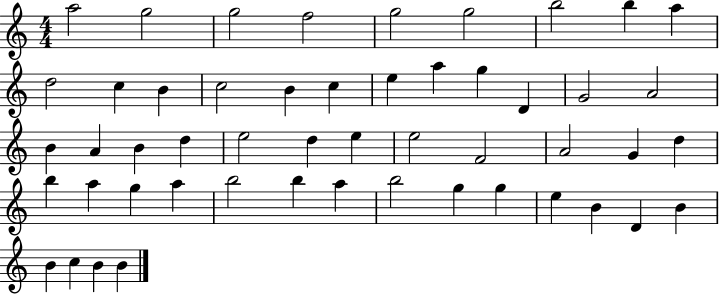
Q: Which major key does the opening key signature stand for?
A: C major